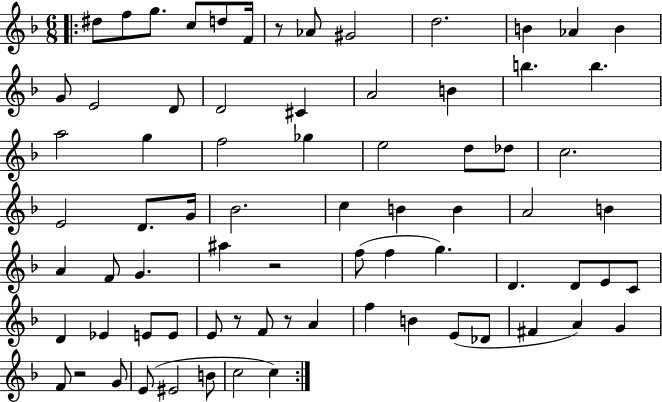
{
  \clef treble
  \numericTimeSignature
  \time 6/8
  \key f \major
  \repeat volta 2 { \bar ".|:" dis''8 f''8 g''8. c''8 d''8 f'16 | r8 aes'8 gis'2 | d''2. | b'4 aes'4 b'4 | \break g'8 e'2 d'8 | d'2 cis'4 | a'2 b'4 | b''4. b''4. | \break a''2 g''4 | f''2 ges''4 | e''2 d''8 des''8 | c''2. | \break e'2 d'8. g'16 | bes'2. | c''4 b'4 b'4 | a'2 b'4 | \break a'4 f'8 g'4. | ais''4 r2 | f''8( f''4 g''4.) | d'4. d'8 e'8 c'8 | \break d'4 ees'4 e'8 e'8 | e'8 r8 f'8 r8 a'4 | f''4 b'4 e'8( des'8 | fis'4 a'4) g'4 | \break f'8 r2 g'8 | e'8( eis'2 b'8 | c''2 c''4) | }
}